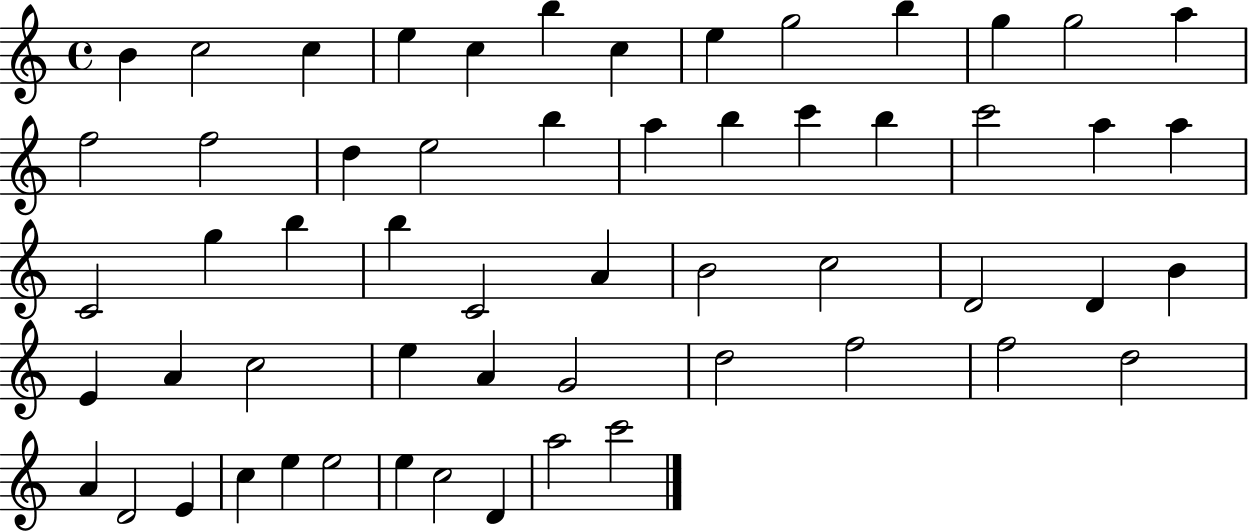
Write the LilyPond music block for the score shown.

{
  \clef treble
  \time 4/4
  \defaultTimeSignature
  \key c \major
  b'4 c''2 c''4 | e''4 c''4 b''4 c''4 | e''4 g''2 b''4 | g''4 g''2 a''4 | \break f''2 f''2 | d''4 e''2 b''4 | a''4 b''4 c'''4 b''4 | c'''2 a''4 a''4 | \break c'2 g''4 b''4 | b''4 c'2 a'4 | b'2 c''2 | d'2 d'4 b'4 | \break e'4 a'4 c''2 | e''4 a'4 g'2 | d''2 f''2 | f''2 d''2 | \break a'4 d'2 e'4 | c''4 e''4 e''2 | e''4 c''2 d'4 | a''2 c'''2 | \break \bar "|."
}